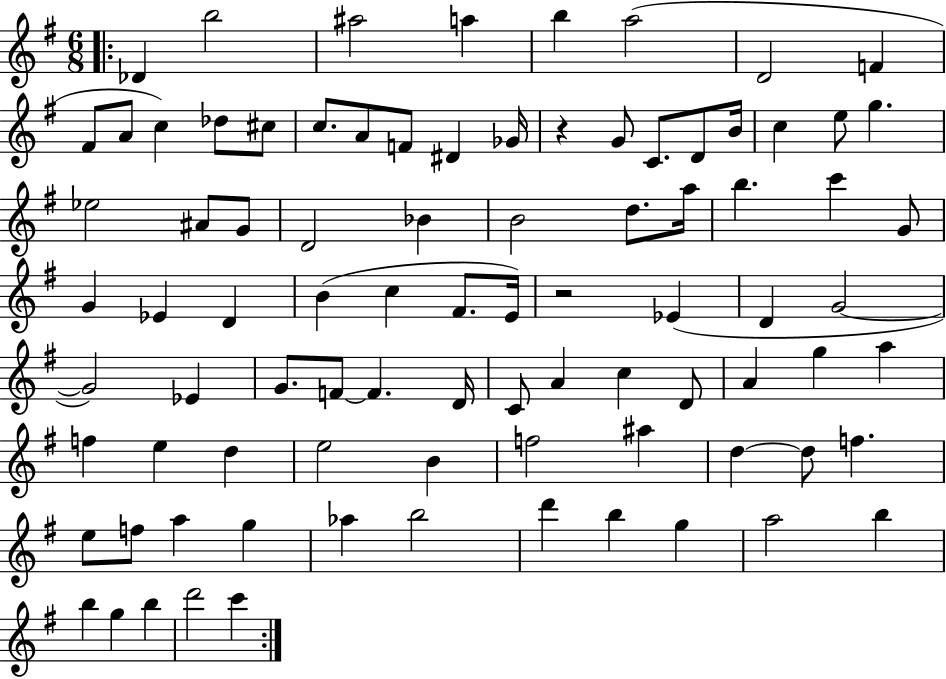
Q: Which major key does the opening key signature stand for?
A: G major